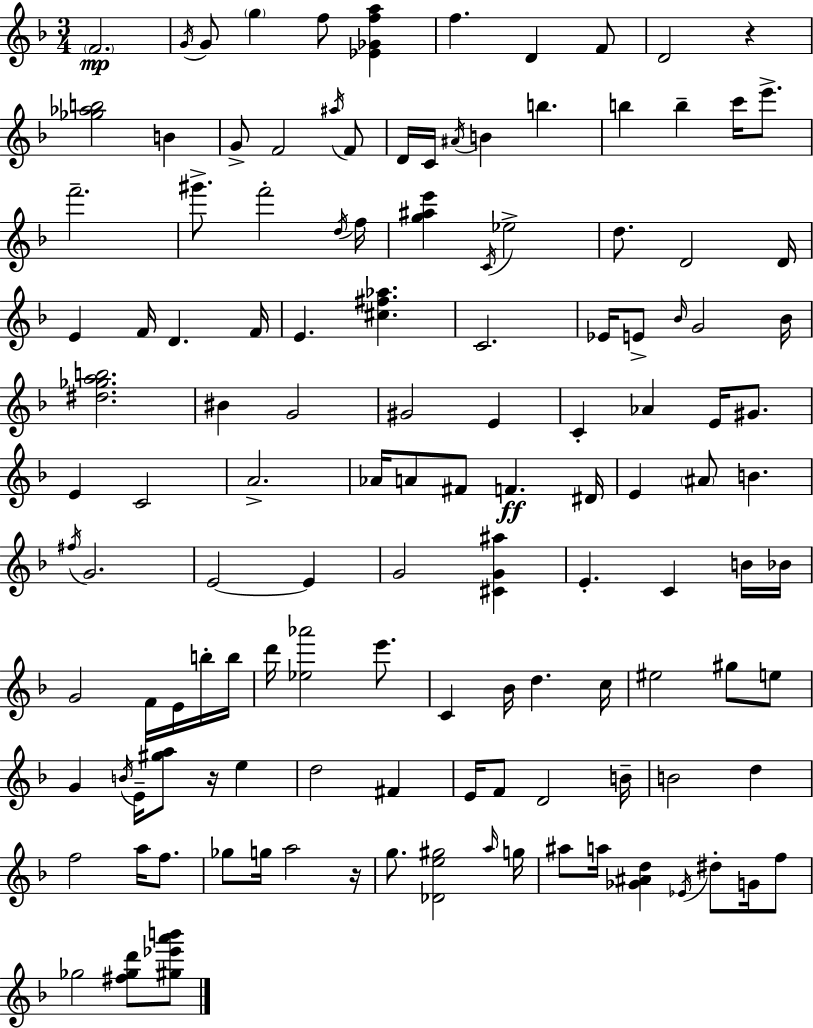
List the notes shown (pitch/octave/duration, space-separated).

F4/h. {G4/s} G4/e G5/q F5/e [Eb4,Gb4,F5,A5]/q F5/q. D4/q F4/e D4/h R/q [Gb5,Ab5,B5]/h B4/q G4/e F4/h {A#5/s} F4/e D4/s C4/s {A#4/s} B4/q B5/q. B5/q B5/q C6/s E6/e. F6/h. G#6/e. F6/h {D5/s} F5/s [G5,A#5,E6]/q {C4/s} Eb5/h D5/e. D4/h D4/s E4/q F4/s D4/q. F4/s E4/q. [C#5,F#5,Ab5]/q. C4/h. Eb4/s E4/e {Bb4/s} G4/h Bb4/s [D#5,Gb5,A5,B5]/h. B#4/q G4/h G#4/h E4/q C4/q Ab4/q E4/s G#4/e. E4/q C4/h A4/h. Ab4/s A4/e F#4/e F4/q. D#4/s E4/q A#4/e B4/q. {F#5/s} G4/h. E4/h E4/q G4/h [C#4,G4,A#5]/q E4/q. C4/q B4/s Bb4/s G4/h F4/s E4/s B5/s B5/s D6/s [Eb5,Ab6]/h E6/e. C4/q Bb4/s D5/q. C5/s E#5/h G#5/e E5/e G4/q {B4/s} E4/s [G#5,A5]/e R/s E5/q D5/h F#4/q E4/s F4/e D4/h B4/s B4/h D5/q F5/h A5/s F5/e. Gb5/e G5/s A5/h R/s G5/e. [Db4,E5,G#5]/h {A5/s} G5/s A#5/e A5/s [Gb4,A#4,D5]/q {Eb4/s} D#5/e G4/s F5/e Gb5/h [F#5,Gb5,D6]/e [G#5,Eb6,A6,B6]/e